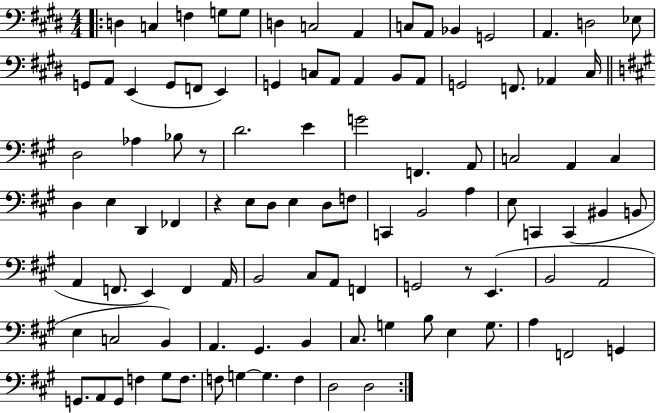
D3/q C3/q F3/q G3/e G3/e D3/q C3/h A2/q C3/e A2/e Bb2/q G2/h A2/q. D3/h Eb3/e G2/e A2/e E2/q G2/e F2/e E2/q G2/q C3/e A2/e A2/q B2/e A2/e G2/h F2/e. Ab2/q C#3/s D3/h Ab3/q Bb3/e R/e D4/h. E4/q G4/h F2/q. A2/e C3/h A2/q C3/q D3/q E3/q D2/q Fb2/q R/q E3/e D3/e E3/q D3/e F3/e C2/q B2/h A3/q E3/e C2/q C2/q B#2/q B2/e A2/q F2/e. E2/q F2/q A2/s B2/h C#3/e A2/e F2/q G2/h R/e E2/q. B2/h A2/h E3/q C3/h B2/q A2/q. G#2/q. B2/q C#3/e. G3/q B3/e E3/q G3/e. A3/q F2/h G2/q G2/e. A2/e G2/e F3/q G#3/e F3/e. F3/e G3/q G3/q. F3/q D3/h D3/h